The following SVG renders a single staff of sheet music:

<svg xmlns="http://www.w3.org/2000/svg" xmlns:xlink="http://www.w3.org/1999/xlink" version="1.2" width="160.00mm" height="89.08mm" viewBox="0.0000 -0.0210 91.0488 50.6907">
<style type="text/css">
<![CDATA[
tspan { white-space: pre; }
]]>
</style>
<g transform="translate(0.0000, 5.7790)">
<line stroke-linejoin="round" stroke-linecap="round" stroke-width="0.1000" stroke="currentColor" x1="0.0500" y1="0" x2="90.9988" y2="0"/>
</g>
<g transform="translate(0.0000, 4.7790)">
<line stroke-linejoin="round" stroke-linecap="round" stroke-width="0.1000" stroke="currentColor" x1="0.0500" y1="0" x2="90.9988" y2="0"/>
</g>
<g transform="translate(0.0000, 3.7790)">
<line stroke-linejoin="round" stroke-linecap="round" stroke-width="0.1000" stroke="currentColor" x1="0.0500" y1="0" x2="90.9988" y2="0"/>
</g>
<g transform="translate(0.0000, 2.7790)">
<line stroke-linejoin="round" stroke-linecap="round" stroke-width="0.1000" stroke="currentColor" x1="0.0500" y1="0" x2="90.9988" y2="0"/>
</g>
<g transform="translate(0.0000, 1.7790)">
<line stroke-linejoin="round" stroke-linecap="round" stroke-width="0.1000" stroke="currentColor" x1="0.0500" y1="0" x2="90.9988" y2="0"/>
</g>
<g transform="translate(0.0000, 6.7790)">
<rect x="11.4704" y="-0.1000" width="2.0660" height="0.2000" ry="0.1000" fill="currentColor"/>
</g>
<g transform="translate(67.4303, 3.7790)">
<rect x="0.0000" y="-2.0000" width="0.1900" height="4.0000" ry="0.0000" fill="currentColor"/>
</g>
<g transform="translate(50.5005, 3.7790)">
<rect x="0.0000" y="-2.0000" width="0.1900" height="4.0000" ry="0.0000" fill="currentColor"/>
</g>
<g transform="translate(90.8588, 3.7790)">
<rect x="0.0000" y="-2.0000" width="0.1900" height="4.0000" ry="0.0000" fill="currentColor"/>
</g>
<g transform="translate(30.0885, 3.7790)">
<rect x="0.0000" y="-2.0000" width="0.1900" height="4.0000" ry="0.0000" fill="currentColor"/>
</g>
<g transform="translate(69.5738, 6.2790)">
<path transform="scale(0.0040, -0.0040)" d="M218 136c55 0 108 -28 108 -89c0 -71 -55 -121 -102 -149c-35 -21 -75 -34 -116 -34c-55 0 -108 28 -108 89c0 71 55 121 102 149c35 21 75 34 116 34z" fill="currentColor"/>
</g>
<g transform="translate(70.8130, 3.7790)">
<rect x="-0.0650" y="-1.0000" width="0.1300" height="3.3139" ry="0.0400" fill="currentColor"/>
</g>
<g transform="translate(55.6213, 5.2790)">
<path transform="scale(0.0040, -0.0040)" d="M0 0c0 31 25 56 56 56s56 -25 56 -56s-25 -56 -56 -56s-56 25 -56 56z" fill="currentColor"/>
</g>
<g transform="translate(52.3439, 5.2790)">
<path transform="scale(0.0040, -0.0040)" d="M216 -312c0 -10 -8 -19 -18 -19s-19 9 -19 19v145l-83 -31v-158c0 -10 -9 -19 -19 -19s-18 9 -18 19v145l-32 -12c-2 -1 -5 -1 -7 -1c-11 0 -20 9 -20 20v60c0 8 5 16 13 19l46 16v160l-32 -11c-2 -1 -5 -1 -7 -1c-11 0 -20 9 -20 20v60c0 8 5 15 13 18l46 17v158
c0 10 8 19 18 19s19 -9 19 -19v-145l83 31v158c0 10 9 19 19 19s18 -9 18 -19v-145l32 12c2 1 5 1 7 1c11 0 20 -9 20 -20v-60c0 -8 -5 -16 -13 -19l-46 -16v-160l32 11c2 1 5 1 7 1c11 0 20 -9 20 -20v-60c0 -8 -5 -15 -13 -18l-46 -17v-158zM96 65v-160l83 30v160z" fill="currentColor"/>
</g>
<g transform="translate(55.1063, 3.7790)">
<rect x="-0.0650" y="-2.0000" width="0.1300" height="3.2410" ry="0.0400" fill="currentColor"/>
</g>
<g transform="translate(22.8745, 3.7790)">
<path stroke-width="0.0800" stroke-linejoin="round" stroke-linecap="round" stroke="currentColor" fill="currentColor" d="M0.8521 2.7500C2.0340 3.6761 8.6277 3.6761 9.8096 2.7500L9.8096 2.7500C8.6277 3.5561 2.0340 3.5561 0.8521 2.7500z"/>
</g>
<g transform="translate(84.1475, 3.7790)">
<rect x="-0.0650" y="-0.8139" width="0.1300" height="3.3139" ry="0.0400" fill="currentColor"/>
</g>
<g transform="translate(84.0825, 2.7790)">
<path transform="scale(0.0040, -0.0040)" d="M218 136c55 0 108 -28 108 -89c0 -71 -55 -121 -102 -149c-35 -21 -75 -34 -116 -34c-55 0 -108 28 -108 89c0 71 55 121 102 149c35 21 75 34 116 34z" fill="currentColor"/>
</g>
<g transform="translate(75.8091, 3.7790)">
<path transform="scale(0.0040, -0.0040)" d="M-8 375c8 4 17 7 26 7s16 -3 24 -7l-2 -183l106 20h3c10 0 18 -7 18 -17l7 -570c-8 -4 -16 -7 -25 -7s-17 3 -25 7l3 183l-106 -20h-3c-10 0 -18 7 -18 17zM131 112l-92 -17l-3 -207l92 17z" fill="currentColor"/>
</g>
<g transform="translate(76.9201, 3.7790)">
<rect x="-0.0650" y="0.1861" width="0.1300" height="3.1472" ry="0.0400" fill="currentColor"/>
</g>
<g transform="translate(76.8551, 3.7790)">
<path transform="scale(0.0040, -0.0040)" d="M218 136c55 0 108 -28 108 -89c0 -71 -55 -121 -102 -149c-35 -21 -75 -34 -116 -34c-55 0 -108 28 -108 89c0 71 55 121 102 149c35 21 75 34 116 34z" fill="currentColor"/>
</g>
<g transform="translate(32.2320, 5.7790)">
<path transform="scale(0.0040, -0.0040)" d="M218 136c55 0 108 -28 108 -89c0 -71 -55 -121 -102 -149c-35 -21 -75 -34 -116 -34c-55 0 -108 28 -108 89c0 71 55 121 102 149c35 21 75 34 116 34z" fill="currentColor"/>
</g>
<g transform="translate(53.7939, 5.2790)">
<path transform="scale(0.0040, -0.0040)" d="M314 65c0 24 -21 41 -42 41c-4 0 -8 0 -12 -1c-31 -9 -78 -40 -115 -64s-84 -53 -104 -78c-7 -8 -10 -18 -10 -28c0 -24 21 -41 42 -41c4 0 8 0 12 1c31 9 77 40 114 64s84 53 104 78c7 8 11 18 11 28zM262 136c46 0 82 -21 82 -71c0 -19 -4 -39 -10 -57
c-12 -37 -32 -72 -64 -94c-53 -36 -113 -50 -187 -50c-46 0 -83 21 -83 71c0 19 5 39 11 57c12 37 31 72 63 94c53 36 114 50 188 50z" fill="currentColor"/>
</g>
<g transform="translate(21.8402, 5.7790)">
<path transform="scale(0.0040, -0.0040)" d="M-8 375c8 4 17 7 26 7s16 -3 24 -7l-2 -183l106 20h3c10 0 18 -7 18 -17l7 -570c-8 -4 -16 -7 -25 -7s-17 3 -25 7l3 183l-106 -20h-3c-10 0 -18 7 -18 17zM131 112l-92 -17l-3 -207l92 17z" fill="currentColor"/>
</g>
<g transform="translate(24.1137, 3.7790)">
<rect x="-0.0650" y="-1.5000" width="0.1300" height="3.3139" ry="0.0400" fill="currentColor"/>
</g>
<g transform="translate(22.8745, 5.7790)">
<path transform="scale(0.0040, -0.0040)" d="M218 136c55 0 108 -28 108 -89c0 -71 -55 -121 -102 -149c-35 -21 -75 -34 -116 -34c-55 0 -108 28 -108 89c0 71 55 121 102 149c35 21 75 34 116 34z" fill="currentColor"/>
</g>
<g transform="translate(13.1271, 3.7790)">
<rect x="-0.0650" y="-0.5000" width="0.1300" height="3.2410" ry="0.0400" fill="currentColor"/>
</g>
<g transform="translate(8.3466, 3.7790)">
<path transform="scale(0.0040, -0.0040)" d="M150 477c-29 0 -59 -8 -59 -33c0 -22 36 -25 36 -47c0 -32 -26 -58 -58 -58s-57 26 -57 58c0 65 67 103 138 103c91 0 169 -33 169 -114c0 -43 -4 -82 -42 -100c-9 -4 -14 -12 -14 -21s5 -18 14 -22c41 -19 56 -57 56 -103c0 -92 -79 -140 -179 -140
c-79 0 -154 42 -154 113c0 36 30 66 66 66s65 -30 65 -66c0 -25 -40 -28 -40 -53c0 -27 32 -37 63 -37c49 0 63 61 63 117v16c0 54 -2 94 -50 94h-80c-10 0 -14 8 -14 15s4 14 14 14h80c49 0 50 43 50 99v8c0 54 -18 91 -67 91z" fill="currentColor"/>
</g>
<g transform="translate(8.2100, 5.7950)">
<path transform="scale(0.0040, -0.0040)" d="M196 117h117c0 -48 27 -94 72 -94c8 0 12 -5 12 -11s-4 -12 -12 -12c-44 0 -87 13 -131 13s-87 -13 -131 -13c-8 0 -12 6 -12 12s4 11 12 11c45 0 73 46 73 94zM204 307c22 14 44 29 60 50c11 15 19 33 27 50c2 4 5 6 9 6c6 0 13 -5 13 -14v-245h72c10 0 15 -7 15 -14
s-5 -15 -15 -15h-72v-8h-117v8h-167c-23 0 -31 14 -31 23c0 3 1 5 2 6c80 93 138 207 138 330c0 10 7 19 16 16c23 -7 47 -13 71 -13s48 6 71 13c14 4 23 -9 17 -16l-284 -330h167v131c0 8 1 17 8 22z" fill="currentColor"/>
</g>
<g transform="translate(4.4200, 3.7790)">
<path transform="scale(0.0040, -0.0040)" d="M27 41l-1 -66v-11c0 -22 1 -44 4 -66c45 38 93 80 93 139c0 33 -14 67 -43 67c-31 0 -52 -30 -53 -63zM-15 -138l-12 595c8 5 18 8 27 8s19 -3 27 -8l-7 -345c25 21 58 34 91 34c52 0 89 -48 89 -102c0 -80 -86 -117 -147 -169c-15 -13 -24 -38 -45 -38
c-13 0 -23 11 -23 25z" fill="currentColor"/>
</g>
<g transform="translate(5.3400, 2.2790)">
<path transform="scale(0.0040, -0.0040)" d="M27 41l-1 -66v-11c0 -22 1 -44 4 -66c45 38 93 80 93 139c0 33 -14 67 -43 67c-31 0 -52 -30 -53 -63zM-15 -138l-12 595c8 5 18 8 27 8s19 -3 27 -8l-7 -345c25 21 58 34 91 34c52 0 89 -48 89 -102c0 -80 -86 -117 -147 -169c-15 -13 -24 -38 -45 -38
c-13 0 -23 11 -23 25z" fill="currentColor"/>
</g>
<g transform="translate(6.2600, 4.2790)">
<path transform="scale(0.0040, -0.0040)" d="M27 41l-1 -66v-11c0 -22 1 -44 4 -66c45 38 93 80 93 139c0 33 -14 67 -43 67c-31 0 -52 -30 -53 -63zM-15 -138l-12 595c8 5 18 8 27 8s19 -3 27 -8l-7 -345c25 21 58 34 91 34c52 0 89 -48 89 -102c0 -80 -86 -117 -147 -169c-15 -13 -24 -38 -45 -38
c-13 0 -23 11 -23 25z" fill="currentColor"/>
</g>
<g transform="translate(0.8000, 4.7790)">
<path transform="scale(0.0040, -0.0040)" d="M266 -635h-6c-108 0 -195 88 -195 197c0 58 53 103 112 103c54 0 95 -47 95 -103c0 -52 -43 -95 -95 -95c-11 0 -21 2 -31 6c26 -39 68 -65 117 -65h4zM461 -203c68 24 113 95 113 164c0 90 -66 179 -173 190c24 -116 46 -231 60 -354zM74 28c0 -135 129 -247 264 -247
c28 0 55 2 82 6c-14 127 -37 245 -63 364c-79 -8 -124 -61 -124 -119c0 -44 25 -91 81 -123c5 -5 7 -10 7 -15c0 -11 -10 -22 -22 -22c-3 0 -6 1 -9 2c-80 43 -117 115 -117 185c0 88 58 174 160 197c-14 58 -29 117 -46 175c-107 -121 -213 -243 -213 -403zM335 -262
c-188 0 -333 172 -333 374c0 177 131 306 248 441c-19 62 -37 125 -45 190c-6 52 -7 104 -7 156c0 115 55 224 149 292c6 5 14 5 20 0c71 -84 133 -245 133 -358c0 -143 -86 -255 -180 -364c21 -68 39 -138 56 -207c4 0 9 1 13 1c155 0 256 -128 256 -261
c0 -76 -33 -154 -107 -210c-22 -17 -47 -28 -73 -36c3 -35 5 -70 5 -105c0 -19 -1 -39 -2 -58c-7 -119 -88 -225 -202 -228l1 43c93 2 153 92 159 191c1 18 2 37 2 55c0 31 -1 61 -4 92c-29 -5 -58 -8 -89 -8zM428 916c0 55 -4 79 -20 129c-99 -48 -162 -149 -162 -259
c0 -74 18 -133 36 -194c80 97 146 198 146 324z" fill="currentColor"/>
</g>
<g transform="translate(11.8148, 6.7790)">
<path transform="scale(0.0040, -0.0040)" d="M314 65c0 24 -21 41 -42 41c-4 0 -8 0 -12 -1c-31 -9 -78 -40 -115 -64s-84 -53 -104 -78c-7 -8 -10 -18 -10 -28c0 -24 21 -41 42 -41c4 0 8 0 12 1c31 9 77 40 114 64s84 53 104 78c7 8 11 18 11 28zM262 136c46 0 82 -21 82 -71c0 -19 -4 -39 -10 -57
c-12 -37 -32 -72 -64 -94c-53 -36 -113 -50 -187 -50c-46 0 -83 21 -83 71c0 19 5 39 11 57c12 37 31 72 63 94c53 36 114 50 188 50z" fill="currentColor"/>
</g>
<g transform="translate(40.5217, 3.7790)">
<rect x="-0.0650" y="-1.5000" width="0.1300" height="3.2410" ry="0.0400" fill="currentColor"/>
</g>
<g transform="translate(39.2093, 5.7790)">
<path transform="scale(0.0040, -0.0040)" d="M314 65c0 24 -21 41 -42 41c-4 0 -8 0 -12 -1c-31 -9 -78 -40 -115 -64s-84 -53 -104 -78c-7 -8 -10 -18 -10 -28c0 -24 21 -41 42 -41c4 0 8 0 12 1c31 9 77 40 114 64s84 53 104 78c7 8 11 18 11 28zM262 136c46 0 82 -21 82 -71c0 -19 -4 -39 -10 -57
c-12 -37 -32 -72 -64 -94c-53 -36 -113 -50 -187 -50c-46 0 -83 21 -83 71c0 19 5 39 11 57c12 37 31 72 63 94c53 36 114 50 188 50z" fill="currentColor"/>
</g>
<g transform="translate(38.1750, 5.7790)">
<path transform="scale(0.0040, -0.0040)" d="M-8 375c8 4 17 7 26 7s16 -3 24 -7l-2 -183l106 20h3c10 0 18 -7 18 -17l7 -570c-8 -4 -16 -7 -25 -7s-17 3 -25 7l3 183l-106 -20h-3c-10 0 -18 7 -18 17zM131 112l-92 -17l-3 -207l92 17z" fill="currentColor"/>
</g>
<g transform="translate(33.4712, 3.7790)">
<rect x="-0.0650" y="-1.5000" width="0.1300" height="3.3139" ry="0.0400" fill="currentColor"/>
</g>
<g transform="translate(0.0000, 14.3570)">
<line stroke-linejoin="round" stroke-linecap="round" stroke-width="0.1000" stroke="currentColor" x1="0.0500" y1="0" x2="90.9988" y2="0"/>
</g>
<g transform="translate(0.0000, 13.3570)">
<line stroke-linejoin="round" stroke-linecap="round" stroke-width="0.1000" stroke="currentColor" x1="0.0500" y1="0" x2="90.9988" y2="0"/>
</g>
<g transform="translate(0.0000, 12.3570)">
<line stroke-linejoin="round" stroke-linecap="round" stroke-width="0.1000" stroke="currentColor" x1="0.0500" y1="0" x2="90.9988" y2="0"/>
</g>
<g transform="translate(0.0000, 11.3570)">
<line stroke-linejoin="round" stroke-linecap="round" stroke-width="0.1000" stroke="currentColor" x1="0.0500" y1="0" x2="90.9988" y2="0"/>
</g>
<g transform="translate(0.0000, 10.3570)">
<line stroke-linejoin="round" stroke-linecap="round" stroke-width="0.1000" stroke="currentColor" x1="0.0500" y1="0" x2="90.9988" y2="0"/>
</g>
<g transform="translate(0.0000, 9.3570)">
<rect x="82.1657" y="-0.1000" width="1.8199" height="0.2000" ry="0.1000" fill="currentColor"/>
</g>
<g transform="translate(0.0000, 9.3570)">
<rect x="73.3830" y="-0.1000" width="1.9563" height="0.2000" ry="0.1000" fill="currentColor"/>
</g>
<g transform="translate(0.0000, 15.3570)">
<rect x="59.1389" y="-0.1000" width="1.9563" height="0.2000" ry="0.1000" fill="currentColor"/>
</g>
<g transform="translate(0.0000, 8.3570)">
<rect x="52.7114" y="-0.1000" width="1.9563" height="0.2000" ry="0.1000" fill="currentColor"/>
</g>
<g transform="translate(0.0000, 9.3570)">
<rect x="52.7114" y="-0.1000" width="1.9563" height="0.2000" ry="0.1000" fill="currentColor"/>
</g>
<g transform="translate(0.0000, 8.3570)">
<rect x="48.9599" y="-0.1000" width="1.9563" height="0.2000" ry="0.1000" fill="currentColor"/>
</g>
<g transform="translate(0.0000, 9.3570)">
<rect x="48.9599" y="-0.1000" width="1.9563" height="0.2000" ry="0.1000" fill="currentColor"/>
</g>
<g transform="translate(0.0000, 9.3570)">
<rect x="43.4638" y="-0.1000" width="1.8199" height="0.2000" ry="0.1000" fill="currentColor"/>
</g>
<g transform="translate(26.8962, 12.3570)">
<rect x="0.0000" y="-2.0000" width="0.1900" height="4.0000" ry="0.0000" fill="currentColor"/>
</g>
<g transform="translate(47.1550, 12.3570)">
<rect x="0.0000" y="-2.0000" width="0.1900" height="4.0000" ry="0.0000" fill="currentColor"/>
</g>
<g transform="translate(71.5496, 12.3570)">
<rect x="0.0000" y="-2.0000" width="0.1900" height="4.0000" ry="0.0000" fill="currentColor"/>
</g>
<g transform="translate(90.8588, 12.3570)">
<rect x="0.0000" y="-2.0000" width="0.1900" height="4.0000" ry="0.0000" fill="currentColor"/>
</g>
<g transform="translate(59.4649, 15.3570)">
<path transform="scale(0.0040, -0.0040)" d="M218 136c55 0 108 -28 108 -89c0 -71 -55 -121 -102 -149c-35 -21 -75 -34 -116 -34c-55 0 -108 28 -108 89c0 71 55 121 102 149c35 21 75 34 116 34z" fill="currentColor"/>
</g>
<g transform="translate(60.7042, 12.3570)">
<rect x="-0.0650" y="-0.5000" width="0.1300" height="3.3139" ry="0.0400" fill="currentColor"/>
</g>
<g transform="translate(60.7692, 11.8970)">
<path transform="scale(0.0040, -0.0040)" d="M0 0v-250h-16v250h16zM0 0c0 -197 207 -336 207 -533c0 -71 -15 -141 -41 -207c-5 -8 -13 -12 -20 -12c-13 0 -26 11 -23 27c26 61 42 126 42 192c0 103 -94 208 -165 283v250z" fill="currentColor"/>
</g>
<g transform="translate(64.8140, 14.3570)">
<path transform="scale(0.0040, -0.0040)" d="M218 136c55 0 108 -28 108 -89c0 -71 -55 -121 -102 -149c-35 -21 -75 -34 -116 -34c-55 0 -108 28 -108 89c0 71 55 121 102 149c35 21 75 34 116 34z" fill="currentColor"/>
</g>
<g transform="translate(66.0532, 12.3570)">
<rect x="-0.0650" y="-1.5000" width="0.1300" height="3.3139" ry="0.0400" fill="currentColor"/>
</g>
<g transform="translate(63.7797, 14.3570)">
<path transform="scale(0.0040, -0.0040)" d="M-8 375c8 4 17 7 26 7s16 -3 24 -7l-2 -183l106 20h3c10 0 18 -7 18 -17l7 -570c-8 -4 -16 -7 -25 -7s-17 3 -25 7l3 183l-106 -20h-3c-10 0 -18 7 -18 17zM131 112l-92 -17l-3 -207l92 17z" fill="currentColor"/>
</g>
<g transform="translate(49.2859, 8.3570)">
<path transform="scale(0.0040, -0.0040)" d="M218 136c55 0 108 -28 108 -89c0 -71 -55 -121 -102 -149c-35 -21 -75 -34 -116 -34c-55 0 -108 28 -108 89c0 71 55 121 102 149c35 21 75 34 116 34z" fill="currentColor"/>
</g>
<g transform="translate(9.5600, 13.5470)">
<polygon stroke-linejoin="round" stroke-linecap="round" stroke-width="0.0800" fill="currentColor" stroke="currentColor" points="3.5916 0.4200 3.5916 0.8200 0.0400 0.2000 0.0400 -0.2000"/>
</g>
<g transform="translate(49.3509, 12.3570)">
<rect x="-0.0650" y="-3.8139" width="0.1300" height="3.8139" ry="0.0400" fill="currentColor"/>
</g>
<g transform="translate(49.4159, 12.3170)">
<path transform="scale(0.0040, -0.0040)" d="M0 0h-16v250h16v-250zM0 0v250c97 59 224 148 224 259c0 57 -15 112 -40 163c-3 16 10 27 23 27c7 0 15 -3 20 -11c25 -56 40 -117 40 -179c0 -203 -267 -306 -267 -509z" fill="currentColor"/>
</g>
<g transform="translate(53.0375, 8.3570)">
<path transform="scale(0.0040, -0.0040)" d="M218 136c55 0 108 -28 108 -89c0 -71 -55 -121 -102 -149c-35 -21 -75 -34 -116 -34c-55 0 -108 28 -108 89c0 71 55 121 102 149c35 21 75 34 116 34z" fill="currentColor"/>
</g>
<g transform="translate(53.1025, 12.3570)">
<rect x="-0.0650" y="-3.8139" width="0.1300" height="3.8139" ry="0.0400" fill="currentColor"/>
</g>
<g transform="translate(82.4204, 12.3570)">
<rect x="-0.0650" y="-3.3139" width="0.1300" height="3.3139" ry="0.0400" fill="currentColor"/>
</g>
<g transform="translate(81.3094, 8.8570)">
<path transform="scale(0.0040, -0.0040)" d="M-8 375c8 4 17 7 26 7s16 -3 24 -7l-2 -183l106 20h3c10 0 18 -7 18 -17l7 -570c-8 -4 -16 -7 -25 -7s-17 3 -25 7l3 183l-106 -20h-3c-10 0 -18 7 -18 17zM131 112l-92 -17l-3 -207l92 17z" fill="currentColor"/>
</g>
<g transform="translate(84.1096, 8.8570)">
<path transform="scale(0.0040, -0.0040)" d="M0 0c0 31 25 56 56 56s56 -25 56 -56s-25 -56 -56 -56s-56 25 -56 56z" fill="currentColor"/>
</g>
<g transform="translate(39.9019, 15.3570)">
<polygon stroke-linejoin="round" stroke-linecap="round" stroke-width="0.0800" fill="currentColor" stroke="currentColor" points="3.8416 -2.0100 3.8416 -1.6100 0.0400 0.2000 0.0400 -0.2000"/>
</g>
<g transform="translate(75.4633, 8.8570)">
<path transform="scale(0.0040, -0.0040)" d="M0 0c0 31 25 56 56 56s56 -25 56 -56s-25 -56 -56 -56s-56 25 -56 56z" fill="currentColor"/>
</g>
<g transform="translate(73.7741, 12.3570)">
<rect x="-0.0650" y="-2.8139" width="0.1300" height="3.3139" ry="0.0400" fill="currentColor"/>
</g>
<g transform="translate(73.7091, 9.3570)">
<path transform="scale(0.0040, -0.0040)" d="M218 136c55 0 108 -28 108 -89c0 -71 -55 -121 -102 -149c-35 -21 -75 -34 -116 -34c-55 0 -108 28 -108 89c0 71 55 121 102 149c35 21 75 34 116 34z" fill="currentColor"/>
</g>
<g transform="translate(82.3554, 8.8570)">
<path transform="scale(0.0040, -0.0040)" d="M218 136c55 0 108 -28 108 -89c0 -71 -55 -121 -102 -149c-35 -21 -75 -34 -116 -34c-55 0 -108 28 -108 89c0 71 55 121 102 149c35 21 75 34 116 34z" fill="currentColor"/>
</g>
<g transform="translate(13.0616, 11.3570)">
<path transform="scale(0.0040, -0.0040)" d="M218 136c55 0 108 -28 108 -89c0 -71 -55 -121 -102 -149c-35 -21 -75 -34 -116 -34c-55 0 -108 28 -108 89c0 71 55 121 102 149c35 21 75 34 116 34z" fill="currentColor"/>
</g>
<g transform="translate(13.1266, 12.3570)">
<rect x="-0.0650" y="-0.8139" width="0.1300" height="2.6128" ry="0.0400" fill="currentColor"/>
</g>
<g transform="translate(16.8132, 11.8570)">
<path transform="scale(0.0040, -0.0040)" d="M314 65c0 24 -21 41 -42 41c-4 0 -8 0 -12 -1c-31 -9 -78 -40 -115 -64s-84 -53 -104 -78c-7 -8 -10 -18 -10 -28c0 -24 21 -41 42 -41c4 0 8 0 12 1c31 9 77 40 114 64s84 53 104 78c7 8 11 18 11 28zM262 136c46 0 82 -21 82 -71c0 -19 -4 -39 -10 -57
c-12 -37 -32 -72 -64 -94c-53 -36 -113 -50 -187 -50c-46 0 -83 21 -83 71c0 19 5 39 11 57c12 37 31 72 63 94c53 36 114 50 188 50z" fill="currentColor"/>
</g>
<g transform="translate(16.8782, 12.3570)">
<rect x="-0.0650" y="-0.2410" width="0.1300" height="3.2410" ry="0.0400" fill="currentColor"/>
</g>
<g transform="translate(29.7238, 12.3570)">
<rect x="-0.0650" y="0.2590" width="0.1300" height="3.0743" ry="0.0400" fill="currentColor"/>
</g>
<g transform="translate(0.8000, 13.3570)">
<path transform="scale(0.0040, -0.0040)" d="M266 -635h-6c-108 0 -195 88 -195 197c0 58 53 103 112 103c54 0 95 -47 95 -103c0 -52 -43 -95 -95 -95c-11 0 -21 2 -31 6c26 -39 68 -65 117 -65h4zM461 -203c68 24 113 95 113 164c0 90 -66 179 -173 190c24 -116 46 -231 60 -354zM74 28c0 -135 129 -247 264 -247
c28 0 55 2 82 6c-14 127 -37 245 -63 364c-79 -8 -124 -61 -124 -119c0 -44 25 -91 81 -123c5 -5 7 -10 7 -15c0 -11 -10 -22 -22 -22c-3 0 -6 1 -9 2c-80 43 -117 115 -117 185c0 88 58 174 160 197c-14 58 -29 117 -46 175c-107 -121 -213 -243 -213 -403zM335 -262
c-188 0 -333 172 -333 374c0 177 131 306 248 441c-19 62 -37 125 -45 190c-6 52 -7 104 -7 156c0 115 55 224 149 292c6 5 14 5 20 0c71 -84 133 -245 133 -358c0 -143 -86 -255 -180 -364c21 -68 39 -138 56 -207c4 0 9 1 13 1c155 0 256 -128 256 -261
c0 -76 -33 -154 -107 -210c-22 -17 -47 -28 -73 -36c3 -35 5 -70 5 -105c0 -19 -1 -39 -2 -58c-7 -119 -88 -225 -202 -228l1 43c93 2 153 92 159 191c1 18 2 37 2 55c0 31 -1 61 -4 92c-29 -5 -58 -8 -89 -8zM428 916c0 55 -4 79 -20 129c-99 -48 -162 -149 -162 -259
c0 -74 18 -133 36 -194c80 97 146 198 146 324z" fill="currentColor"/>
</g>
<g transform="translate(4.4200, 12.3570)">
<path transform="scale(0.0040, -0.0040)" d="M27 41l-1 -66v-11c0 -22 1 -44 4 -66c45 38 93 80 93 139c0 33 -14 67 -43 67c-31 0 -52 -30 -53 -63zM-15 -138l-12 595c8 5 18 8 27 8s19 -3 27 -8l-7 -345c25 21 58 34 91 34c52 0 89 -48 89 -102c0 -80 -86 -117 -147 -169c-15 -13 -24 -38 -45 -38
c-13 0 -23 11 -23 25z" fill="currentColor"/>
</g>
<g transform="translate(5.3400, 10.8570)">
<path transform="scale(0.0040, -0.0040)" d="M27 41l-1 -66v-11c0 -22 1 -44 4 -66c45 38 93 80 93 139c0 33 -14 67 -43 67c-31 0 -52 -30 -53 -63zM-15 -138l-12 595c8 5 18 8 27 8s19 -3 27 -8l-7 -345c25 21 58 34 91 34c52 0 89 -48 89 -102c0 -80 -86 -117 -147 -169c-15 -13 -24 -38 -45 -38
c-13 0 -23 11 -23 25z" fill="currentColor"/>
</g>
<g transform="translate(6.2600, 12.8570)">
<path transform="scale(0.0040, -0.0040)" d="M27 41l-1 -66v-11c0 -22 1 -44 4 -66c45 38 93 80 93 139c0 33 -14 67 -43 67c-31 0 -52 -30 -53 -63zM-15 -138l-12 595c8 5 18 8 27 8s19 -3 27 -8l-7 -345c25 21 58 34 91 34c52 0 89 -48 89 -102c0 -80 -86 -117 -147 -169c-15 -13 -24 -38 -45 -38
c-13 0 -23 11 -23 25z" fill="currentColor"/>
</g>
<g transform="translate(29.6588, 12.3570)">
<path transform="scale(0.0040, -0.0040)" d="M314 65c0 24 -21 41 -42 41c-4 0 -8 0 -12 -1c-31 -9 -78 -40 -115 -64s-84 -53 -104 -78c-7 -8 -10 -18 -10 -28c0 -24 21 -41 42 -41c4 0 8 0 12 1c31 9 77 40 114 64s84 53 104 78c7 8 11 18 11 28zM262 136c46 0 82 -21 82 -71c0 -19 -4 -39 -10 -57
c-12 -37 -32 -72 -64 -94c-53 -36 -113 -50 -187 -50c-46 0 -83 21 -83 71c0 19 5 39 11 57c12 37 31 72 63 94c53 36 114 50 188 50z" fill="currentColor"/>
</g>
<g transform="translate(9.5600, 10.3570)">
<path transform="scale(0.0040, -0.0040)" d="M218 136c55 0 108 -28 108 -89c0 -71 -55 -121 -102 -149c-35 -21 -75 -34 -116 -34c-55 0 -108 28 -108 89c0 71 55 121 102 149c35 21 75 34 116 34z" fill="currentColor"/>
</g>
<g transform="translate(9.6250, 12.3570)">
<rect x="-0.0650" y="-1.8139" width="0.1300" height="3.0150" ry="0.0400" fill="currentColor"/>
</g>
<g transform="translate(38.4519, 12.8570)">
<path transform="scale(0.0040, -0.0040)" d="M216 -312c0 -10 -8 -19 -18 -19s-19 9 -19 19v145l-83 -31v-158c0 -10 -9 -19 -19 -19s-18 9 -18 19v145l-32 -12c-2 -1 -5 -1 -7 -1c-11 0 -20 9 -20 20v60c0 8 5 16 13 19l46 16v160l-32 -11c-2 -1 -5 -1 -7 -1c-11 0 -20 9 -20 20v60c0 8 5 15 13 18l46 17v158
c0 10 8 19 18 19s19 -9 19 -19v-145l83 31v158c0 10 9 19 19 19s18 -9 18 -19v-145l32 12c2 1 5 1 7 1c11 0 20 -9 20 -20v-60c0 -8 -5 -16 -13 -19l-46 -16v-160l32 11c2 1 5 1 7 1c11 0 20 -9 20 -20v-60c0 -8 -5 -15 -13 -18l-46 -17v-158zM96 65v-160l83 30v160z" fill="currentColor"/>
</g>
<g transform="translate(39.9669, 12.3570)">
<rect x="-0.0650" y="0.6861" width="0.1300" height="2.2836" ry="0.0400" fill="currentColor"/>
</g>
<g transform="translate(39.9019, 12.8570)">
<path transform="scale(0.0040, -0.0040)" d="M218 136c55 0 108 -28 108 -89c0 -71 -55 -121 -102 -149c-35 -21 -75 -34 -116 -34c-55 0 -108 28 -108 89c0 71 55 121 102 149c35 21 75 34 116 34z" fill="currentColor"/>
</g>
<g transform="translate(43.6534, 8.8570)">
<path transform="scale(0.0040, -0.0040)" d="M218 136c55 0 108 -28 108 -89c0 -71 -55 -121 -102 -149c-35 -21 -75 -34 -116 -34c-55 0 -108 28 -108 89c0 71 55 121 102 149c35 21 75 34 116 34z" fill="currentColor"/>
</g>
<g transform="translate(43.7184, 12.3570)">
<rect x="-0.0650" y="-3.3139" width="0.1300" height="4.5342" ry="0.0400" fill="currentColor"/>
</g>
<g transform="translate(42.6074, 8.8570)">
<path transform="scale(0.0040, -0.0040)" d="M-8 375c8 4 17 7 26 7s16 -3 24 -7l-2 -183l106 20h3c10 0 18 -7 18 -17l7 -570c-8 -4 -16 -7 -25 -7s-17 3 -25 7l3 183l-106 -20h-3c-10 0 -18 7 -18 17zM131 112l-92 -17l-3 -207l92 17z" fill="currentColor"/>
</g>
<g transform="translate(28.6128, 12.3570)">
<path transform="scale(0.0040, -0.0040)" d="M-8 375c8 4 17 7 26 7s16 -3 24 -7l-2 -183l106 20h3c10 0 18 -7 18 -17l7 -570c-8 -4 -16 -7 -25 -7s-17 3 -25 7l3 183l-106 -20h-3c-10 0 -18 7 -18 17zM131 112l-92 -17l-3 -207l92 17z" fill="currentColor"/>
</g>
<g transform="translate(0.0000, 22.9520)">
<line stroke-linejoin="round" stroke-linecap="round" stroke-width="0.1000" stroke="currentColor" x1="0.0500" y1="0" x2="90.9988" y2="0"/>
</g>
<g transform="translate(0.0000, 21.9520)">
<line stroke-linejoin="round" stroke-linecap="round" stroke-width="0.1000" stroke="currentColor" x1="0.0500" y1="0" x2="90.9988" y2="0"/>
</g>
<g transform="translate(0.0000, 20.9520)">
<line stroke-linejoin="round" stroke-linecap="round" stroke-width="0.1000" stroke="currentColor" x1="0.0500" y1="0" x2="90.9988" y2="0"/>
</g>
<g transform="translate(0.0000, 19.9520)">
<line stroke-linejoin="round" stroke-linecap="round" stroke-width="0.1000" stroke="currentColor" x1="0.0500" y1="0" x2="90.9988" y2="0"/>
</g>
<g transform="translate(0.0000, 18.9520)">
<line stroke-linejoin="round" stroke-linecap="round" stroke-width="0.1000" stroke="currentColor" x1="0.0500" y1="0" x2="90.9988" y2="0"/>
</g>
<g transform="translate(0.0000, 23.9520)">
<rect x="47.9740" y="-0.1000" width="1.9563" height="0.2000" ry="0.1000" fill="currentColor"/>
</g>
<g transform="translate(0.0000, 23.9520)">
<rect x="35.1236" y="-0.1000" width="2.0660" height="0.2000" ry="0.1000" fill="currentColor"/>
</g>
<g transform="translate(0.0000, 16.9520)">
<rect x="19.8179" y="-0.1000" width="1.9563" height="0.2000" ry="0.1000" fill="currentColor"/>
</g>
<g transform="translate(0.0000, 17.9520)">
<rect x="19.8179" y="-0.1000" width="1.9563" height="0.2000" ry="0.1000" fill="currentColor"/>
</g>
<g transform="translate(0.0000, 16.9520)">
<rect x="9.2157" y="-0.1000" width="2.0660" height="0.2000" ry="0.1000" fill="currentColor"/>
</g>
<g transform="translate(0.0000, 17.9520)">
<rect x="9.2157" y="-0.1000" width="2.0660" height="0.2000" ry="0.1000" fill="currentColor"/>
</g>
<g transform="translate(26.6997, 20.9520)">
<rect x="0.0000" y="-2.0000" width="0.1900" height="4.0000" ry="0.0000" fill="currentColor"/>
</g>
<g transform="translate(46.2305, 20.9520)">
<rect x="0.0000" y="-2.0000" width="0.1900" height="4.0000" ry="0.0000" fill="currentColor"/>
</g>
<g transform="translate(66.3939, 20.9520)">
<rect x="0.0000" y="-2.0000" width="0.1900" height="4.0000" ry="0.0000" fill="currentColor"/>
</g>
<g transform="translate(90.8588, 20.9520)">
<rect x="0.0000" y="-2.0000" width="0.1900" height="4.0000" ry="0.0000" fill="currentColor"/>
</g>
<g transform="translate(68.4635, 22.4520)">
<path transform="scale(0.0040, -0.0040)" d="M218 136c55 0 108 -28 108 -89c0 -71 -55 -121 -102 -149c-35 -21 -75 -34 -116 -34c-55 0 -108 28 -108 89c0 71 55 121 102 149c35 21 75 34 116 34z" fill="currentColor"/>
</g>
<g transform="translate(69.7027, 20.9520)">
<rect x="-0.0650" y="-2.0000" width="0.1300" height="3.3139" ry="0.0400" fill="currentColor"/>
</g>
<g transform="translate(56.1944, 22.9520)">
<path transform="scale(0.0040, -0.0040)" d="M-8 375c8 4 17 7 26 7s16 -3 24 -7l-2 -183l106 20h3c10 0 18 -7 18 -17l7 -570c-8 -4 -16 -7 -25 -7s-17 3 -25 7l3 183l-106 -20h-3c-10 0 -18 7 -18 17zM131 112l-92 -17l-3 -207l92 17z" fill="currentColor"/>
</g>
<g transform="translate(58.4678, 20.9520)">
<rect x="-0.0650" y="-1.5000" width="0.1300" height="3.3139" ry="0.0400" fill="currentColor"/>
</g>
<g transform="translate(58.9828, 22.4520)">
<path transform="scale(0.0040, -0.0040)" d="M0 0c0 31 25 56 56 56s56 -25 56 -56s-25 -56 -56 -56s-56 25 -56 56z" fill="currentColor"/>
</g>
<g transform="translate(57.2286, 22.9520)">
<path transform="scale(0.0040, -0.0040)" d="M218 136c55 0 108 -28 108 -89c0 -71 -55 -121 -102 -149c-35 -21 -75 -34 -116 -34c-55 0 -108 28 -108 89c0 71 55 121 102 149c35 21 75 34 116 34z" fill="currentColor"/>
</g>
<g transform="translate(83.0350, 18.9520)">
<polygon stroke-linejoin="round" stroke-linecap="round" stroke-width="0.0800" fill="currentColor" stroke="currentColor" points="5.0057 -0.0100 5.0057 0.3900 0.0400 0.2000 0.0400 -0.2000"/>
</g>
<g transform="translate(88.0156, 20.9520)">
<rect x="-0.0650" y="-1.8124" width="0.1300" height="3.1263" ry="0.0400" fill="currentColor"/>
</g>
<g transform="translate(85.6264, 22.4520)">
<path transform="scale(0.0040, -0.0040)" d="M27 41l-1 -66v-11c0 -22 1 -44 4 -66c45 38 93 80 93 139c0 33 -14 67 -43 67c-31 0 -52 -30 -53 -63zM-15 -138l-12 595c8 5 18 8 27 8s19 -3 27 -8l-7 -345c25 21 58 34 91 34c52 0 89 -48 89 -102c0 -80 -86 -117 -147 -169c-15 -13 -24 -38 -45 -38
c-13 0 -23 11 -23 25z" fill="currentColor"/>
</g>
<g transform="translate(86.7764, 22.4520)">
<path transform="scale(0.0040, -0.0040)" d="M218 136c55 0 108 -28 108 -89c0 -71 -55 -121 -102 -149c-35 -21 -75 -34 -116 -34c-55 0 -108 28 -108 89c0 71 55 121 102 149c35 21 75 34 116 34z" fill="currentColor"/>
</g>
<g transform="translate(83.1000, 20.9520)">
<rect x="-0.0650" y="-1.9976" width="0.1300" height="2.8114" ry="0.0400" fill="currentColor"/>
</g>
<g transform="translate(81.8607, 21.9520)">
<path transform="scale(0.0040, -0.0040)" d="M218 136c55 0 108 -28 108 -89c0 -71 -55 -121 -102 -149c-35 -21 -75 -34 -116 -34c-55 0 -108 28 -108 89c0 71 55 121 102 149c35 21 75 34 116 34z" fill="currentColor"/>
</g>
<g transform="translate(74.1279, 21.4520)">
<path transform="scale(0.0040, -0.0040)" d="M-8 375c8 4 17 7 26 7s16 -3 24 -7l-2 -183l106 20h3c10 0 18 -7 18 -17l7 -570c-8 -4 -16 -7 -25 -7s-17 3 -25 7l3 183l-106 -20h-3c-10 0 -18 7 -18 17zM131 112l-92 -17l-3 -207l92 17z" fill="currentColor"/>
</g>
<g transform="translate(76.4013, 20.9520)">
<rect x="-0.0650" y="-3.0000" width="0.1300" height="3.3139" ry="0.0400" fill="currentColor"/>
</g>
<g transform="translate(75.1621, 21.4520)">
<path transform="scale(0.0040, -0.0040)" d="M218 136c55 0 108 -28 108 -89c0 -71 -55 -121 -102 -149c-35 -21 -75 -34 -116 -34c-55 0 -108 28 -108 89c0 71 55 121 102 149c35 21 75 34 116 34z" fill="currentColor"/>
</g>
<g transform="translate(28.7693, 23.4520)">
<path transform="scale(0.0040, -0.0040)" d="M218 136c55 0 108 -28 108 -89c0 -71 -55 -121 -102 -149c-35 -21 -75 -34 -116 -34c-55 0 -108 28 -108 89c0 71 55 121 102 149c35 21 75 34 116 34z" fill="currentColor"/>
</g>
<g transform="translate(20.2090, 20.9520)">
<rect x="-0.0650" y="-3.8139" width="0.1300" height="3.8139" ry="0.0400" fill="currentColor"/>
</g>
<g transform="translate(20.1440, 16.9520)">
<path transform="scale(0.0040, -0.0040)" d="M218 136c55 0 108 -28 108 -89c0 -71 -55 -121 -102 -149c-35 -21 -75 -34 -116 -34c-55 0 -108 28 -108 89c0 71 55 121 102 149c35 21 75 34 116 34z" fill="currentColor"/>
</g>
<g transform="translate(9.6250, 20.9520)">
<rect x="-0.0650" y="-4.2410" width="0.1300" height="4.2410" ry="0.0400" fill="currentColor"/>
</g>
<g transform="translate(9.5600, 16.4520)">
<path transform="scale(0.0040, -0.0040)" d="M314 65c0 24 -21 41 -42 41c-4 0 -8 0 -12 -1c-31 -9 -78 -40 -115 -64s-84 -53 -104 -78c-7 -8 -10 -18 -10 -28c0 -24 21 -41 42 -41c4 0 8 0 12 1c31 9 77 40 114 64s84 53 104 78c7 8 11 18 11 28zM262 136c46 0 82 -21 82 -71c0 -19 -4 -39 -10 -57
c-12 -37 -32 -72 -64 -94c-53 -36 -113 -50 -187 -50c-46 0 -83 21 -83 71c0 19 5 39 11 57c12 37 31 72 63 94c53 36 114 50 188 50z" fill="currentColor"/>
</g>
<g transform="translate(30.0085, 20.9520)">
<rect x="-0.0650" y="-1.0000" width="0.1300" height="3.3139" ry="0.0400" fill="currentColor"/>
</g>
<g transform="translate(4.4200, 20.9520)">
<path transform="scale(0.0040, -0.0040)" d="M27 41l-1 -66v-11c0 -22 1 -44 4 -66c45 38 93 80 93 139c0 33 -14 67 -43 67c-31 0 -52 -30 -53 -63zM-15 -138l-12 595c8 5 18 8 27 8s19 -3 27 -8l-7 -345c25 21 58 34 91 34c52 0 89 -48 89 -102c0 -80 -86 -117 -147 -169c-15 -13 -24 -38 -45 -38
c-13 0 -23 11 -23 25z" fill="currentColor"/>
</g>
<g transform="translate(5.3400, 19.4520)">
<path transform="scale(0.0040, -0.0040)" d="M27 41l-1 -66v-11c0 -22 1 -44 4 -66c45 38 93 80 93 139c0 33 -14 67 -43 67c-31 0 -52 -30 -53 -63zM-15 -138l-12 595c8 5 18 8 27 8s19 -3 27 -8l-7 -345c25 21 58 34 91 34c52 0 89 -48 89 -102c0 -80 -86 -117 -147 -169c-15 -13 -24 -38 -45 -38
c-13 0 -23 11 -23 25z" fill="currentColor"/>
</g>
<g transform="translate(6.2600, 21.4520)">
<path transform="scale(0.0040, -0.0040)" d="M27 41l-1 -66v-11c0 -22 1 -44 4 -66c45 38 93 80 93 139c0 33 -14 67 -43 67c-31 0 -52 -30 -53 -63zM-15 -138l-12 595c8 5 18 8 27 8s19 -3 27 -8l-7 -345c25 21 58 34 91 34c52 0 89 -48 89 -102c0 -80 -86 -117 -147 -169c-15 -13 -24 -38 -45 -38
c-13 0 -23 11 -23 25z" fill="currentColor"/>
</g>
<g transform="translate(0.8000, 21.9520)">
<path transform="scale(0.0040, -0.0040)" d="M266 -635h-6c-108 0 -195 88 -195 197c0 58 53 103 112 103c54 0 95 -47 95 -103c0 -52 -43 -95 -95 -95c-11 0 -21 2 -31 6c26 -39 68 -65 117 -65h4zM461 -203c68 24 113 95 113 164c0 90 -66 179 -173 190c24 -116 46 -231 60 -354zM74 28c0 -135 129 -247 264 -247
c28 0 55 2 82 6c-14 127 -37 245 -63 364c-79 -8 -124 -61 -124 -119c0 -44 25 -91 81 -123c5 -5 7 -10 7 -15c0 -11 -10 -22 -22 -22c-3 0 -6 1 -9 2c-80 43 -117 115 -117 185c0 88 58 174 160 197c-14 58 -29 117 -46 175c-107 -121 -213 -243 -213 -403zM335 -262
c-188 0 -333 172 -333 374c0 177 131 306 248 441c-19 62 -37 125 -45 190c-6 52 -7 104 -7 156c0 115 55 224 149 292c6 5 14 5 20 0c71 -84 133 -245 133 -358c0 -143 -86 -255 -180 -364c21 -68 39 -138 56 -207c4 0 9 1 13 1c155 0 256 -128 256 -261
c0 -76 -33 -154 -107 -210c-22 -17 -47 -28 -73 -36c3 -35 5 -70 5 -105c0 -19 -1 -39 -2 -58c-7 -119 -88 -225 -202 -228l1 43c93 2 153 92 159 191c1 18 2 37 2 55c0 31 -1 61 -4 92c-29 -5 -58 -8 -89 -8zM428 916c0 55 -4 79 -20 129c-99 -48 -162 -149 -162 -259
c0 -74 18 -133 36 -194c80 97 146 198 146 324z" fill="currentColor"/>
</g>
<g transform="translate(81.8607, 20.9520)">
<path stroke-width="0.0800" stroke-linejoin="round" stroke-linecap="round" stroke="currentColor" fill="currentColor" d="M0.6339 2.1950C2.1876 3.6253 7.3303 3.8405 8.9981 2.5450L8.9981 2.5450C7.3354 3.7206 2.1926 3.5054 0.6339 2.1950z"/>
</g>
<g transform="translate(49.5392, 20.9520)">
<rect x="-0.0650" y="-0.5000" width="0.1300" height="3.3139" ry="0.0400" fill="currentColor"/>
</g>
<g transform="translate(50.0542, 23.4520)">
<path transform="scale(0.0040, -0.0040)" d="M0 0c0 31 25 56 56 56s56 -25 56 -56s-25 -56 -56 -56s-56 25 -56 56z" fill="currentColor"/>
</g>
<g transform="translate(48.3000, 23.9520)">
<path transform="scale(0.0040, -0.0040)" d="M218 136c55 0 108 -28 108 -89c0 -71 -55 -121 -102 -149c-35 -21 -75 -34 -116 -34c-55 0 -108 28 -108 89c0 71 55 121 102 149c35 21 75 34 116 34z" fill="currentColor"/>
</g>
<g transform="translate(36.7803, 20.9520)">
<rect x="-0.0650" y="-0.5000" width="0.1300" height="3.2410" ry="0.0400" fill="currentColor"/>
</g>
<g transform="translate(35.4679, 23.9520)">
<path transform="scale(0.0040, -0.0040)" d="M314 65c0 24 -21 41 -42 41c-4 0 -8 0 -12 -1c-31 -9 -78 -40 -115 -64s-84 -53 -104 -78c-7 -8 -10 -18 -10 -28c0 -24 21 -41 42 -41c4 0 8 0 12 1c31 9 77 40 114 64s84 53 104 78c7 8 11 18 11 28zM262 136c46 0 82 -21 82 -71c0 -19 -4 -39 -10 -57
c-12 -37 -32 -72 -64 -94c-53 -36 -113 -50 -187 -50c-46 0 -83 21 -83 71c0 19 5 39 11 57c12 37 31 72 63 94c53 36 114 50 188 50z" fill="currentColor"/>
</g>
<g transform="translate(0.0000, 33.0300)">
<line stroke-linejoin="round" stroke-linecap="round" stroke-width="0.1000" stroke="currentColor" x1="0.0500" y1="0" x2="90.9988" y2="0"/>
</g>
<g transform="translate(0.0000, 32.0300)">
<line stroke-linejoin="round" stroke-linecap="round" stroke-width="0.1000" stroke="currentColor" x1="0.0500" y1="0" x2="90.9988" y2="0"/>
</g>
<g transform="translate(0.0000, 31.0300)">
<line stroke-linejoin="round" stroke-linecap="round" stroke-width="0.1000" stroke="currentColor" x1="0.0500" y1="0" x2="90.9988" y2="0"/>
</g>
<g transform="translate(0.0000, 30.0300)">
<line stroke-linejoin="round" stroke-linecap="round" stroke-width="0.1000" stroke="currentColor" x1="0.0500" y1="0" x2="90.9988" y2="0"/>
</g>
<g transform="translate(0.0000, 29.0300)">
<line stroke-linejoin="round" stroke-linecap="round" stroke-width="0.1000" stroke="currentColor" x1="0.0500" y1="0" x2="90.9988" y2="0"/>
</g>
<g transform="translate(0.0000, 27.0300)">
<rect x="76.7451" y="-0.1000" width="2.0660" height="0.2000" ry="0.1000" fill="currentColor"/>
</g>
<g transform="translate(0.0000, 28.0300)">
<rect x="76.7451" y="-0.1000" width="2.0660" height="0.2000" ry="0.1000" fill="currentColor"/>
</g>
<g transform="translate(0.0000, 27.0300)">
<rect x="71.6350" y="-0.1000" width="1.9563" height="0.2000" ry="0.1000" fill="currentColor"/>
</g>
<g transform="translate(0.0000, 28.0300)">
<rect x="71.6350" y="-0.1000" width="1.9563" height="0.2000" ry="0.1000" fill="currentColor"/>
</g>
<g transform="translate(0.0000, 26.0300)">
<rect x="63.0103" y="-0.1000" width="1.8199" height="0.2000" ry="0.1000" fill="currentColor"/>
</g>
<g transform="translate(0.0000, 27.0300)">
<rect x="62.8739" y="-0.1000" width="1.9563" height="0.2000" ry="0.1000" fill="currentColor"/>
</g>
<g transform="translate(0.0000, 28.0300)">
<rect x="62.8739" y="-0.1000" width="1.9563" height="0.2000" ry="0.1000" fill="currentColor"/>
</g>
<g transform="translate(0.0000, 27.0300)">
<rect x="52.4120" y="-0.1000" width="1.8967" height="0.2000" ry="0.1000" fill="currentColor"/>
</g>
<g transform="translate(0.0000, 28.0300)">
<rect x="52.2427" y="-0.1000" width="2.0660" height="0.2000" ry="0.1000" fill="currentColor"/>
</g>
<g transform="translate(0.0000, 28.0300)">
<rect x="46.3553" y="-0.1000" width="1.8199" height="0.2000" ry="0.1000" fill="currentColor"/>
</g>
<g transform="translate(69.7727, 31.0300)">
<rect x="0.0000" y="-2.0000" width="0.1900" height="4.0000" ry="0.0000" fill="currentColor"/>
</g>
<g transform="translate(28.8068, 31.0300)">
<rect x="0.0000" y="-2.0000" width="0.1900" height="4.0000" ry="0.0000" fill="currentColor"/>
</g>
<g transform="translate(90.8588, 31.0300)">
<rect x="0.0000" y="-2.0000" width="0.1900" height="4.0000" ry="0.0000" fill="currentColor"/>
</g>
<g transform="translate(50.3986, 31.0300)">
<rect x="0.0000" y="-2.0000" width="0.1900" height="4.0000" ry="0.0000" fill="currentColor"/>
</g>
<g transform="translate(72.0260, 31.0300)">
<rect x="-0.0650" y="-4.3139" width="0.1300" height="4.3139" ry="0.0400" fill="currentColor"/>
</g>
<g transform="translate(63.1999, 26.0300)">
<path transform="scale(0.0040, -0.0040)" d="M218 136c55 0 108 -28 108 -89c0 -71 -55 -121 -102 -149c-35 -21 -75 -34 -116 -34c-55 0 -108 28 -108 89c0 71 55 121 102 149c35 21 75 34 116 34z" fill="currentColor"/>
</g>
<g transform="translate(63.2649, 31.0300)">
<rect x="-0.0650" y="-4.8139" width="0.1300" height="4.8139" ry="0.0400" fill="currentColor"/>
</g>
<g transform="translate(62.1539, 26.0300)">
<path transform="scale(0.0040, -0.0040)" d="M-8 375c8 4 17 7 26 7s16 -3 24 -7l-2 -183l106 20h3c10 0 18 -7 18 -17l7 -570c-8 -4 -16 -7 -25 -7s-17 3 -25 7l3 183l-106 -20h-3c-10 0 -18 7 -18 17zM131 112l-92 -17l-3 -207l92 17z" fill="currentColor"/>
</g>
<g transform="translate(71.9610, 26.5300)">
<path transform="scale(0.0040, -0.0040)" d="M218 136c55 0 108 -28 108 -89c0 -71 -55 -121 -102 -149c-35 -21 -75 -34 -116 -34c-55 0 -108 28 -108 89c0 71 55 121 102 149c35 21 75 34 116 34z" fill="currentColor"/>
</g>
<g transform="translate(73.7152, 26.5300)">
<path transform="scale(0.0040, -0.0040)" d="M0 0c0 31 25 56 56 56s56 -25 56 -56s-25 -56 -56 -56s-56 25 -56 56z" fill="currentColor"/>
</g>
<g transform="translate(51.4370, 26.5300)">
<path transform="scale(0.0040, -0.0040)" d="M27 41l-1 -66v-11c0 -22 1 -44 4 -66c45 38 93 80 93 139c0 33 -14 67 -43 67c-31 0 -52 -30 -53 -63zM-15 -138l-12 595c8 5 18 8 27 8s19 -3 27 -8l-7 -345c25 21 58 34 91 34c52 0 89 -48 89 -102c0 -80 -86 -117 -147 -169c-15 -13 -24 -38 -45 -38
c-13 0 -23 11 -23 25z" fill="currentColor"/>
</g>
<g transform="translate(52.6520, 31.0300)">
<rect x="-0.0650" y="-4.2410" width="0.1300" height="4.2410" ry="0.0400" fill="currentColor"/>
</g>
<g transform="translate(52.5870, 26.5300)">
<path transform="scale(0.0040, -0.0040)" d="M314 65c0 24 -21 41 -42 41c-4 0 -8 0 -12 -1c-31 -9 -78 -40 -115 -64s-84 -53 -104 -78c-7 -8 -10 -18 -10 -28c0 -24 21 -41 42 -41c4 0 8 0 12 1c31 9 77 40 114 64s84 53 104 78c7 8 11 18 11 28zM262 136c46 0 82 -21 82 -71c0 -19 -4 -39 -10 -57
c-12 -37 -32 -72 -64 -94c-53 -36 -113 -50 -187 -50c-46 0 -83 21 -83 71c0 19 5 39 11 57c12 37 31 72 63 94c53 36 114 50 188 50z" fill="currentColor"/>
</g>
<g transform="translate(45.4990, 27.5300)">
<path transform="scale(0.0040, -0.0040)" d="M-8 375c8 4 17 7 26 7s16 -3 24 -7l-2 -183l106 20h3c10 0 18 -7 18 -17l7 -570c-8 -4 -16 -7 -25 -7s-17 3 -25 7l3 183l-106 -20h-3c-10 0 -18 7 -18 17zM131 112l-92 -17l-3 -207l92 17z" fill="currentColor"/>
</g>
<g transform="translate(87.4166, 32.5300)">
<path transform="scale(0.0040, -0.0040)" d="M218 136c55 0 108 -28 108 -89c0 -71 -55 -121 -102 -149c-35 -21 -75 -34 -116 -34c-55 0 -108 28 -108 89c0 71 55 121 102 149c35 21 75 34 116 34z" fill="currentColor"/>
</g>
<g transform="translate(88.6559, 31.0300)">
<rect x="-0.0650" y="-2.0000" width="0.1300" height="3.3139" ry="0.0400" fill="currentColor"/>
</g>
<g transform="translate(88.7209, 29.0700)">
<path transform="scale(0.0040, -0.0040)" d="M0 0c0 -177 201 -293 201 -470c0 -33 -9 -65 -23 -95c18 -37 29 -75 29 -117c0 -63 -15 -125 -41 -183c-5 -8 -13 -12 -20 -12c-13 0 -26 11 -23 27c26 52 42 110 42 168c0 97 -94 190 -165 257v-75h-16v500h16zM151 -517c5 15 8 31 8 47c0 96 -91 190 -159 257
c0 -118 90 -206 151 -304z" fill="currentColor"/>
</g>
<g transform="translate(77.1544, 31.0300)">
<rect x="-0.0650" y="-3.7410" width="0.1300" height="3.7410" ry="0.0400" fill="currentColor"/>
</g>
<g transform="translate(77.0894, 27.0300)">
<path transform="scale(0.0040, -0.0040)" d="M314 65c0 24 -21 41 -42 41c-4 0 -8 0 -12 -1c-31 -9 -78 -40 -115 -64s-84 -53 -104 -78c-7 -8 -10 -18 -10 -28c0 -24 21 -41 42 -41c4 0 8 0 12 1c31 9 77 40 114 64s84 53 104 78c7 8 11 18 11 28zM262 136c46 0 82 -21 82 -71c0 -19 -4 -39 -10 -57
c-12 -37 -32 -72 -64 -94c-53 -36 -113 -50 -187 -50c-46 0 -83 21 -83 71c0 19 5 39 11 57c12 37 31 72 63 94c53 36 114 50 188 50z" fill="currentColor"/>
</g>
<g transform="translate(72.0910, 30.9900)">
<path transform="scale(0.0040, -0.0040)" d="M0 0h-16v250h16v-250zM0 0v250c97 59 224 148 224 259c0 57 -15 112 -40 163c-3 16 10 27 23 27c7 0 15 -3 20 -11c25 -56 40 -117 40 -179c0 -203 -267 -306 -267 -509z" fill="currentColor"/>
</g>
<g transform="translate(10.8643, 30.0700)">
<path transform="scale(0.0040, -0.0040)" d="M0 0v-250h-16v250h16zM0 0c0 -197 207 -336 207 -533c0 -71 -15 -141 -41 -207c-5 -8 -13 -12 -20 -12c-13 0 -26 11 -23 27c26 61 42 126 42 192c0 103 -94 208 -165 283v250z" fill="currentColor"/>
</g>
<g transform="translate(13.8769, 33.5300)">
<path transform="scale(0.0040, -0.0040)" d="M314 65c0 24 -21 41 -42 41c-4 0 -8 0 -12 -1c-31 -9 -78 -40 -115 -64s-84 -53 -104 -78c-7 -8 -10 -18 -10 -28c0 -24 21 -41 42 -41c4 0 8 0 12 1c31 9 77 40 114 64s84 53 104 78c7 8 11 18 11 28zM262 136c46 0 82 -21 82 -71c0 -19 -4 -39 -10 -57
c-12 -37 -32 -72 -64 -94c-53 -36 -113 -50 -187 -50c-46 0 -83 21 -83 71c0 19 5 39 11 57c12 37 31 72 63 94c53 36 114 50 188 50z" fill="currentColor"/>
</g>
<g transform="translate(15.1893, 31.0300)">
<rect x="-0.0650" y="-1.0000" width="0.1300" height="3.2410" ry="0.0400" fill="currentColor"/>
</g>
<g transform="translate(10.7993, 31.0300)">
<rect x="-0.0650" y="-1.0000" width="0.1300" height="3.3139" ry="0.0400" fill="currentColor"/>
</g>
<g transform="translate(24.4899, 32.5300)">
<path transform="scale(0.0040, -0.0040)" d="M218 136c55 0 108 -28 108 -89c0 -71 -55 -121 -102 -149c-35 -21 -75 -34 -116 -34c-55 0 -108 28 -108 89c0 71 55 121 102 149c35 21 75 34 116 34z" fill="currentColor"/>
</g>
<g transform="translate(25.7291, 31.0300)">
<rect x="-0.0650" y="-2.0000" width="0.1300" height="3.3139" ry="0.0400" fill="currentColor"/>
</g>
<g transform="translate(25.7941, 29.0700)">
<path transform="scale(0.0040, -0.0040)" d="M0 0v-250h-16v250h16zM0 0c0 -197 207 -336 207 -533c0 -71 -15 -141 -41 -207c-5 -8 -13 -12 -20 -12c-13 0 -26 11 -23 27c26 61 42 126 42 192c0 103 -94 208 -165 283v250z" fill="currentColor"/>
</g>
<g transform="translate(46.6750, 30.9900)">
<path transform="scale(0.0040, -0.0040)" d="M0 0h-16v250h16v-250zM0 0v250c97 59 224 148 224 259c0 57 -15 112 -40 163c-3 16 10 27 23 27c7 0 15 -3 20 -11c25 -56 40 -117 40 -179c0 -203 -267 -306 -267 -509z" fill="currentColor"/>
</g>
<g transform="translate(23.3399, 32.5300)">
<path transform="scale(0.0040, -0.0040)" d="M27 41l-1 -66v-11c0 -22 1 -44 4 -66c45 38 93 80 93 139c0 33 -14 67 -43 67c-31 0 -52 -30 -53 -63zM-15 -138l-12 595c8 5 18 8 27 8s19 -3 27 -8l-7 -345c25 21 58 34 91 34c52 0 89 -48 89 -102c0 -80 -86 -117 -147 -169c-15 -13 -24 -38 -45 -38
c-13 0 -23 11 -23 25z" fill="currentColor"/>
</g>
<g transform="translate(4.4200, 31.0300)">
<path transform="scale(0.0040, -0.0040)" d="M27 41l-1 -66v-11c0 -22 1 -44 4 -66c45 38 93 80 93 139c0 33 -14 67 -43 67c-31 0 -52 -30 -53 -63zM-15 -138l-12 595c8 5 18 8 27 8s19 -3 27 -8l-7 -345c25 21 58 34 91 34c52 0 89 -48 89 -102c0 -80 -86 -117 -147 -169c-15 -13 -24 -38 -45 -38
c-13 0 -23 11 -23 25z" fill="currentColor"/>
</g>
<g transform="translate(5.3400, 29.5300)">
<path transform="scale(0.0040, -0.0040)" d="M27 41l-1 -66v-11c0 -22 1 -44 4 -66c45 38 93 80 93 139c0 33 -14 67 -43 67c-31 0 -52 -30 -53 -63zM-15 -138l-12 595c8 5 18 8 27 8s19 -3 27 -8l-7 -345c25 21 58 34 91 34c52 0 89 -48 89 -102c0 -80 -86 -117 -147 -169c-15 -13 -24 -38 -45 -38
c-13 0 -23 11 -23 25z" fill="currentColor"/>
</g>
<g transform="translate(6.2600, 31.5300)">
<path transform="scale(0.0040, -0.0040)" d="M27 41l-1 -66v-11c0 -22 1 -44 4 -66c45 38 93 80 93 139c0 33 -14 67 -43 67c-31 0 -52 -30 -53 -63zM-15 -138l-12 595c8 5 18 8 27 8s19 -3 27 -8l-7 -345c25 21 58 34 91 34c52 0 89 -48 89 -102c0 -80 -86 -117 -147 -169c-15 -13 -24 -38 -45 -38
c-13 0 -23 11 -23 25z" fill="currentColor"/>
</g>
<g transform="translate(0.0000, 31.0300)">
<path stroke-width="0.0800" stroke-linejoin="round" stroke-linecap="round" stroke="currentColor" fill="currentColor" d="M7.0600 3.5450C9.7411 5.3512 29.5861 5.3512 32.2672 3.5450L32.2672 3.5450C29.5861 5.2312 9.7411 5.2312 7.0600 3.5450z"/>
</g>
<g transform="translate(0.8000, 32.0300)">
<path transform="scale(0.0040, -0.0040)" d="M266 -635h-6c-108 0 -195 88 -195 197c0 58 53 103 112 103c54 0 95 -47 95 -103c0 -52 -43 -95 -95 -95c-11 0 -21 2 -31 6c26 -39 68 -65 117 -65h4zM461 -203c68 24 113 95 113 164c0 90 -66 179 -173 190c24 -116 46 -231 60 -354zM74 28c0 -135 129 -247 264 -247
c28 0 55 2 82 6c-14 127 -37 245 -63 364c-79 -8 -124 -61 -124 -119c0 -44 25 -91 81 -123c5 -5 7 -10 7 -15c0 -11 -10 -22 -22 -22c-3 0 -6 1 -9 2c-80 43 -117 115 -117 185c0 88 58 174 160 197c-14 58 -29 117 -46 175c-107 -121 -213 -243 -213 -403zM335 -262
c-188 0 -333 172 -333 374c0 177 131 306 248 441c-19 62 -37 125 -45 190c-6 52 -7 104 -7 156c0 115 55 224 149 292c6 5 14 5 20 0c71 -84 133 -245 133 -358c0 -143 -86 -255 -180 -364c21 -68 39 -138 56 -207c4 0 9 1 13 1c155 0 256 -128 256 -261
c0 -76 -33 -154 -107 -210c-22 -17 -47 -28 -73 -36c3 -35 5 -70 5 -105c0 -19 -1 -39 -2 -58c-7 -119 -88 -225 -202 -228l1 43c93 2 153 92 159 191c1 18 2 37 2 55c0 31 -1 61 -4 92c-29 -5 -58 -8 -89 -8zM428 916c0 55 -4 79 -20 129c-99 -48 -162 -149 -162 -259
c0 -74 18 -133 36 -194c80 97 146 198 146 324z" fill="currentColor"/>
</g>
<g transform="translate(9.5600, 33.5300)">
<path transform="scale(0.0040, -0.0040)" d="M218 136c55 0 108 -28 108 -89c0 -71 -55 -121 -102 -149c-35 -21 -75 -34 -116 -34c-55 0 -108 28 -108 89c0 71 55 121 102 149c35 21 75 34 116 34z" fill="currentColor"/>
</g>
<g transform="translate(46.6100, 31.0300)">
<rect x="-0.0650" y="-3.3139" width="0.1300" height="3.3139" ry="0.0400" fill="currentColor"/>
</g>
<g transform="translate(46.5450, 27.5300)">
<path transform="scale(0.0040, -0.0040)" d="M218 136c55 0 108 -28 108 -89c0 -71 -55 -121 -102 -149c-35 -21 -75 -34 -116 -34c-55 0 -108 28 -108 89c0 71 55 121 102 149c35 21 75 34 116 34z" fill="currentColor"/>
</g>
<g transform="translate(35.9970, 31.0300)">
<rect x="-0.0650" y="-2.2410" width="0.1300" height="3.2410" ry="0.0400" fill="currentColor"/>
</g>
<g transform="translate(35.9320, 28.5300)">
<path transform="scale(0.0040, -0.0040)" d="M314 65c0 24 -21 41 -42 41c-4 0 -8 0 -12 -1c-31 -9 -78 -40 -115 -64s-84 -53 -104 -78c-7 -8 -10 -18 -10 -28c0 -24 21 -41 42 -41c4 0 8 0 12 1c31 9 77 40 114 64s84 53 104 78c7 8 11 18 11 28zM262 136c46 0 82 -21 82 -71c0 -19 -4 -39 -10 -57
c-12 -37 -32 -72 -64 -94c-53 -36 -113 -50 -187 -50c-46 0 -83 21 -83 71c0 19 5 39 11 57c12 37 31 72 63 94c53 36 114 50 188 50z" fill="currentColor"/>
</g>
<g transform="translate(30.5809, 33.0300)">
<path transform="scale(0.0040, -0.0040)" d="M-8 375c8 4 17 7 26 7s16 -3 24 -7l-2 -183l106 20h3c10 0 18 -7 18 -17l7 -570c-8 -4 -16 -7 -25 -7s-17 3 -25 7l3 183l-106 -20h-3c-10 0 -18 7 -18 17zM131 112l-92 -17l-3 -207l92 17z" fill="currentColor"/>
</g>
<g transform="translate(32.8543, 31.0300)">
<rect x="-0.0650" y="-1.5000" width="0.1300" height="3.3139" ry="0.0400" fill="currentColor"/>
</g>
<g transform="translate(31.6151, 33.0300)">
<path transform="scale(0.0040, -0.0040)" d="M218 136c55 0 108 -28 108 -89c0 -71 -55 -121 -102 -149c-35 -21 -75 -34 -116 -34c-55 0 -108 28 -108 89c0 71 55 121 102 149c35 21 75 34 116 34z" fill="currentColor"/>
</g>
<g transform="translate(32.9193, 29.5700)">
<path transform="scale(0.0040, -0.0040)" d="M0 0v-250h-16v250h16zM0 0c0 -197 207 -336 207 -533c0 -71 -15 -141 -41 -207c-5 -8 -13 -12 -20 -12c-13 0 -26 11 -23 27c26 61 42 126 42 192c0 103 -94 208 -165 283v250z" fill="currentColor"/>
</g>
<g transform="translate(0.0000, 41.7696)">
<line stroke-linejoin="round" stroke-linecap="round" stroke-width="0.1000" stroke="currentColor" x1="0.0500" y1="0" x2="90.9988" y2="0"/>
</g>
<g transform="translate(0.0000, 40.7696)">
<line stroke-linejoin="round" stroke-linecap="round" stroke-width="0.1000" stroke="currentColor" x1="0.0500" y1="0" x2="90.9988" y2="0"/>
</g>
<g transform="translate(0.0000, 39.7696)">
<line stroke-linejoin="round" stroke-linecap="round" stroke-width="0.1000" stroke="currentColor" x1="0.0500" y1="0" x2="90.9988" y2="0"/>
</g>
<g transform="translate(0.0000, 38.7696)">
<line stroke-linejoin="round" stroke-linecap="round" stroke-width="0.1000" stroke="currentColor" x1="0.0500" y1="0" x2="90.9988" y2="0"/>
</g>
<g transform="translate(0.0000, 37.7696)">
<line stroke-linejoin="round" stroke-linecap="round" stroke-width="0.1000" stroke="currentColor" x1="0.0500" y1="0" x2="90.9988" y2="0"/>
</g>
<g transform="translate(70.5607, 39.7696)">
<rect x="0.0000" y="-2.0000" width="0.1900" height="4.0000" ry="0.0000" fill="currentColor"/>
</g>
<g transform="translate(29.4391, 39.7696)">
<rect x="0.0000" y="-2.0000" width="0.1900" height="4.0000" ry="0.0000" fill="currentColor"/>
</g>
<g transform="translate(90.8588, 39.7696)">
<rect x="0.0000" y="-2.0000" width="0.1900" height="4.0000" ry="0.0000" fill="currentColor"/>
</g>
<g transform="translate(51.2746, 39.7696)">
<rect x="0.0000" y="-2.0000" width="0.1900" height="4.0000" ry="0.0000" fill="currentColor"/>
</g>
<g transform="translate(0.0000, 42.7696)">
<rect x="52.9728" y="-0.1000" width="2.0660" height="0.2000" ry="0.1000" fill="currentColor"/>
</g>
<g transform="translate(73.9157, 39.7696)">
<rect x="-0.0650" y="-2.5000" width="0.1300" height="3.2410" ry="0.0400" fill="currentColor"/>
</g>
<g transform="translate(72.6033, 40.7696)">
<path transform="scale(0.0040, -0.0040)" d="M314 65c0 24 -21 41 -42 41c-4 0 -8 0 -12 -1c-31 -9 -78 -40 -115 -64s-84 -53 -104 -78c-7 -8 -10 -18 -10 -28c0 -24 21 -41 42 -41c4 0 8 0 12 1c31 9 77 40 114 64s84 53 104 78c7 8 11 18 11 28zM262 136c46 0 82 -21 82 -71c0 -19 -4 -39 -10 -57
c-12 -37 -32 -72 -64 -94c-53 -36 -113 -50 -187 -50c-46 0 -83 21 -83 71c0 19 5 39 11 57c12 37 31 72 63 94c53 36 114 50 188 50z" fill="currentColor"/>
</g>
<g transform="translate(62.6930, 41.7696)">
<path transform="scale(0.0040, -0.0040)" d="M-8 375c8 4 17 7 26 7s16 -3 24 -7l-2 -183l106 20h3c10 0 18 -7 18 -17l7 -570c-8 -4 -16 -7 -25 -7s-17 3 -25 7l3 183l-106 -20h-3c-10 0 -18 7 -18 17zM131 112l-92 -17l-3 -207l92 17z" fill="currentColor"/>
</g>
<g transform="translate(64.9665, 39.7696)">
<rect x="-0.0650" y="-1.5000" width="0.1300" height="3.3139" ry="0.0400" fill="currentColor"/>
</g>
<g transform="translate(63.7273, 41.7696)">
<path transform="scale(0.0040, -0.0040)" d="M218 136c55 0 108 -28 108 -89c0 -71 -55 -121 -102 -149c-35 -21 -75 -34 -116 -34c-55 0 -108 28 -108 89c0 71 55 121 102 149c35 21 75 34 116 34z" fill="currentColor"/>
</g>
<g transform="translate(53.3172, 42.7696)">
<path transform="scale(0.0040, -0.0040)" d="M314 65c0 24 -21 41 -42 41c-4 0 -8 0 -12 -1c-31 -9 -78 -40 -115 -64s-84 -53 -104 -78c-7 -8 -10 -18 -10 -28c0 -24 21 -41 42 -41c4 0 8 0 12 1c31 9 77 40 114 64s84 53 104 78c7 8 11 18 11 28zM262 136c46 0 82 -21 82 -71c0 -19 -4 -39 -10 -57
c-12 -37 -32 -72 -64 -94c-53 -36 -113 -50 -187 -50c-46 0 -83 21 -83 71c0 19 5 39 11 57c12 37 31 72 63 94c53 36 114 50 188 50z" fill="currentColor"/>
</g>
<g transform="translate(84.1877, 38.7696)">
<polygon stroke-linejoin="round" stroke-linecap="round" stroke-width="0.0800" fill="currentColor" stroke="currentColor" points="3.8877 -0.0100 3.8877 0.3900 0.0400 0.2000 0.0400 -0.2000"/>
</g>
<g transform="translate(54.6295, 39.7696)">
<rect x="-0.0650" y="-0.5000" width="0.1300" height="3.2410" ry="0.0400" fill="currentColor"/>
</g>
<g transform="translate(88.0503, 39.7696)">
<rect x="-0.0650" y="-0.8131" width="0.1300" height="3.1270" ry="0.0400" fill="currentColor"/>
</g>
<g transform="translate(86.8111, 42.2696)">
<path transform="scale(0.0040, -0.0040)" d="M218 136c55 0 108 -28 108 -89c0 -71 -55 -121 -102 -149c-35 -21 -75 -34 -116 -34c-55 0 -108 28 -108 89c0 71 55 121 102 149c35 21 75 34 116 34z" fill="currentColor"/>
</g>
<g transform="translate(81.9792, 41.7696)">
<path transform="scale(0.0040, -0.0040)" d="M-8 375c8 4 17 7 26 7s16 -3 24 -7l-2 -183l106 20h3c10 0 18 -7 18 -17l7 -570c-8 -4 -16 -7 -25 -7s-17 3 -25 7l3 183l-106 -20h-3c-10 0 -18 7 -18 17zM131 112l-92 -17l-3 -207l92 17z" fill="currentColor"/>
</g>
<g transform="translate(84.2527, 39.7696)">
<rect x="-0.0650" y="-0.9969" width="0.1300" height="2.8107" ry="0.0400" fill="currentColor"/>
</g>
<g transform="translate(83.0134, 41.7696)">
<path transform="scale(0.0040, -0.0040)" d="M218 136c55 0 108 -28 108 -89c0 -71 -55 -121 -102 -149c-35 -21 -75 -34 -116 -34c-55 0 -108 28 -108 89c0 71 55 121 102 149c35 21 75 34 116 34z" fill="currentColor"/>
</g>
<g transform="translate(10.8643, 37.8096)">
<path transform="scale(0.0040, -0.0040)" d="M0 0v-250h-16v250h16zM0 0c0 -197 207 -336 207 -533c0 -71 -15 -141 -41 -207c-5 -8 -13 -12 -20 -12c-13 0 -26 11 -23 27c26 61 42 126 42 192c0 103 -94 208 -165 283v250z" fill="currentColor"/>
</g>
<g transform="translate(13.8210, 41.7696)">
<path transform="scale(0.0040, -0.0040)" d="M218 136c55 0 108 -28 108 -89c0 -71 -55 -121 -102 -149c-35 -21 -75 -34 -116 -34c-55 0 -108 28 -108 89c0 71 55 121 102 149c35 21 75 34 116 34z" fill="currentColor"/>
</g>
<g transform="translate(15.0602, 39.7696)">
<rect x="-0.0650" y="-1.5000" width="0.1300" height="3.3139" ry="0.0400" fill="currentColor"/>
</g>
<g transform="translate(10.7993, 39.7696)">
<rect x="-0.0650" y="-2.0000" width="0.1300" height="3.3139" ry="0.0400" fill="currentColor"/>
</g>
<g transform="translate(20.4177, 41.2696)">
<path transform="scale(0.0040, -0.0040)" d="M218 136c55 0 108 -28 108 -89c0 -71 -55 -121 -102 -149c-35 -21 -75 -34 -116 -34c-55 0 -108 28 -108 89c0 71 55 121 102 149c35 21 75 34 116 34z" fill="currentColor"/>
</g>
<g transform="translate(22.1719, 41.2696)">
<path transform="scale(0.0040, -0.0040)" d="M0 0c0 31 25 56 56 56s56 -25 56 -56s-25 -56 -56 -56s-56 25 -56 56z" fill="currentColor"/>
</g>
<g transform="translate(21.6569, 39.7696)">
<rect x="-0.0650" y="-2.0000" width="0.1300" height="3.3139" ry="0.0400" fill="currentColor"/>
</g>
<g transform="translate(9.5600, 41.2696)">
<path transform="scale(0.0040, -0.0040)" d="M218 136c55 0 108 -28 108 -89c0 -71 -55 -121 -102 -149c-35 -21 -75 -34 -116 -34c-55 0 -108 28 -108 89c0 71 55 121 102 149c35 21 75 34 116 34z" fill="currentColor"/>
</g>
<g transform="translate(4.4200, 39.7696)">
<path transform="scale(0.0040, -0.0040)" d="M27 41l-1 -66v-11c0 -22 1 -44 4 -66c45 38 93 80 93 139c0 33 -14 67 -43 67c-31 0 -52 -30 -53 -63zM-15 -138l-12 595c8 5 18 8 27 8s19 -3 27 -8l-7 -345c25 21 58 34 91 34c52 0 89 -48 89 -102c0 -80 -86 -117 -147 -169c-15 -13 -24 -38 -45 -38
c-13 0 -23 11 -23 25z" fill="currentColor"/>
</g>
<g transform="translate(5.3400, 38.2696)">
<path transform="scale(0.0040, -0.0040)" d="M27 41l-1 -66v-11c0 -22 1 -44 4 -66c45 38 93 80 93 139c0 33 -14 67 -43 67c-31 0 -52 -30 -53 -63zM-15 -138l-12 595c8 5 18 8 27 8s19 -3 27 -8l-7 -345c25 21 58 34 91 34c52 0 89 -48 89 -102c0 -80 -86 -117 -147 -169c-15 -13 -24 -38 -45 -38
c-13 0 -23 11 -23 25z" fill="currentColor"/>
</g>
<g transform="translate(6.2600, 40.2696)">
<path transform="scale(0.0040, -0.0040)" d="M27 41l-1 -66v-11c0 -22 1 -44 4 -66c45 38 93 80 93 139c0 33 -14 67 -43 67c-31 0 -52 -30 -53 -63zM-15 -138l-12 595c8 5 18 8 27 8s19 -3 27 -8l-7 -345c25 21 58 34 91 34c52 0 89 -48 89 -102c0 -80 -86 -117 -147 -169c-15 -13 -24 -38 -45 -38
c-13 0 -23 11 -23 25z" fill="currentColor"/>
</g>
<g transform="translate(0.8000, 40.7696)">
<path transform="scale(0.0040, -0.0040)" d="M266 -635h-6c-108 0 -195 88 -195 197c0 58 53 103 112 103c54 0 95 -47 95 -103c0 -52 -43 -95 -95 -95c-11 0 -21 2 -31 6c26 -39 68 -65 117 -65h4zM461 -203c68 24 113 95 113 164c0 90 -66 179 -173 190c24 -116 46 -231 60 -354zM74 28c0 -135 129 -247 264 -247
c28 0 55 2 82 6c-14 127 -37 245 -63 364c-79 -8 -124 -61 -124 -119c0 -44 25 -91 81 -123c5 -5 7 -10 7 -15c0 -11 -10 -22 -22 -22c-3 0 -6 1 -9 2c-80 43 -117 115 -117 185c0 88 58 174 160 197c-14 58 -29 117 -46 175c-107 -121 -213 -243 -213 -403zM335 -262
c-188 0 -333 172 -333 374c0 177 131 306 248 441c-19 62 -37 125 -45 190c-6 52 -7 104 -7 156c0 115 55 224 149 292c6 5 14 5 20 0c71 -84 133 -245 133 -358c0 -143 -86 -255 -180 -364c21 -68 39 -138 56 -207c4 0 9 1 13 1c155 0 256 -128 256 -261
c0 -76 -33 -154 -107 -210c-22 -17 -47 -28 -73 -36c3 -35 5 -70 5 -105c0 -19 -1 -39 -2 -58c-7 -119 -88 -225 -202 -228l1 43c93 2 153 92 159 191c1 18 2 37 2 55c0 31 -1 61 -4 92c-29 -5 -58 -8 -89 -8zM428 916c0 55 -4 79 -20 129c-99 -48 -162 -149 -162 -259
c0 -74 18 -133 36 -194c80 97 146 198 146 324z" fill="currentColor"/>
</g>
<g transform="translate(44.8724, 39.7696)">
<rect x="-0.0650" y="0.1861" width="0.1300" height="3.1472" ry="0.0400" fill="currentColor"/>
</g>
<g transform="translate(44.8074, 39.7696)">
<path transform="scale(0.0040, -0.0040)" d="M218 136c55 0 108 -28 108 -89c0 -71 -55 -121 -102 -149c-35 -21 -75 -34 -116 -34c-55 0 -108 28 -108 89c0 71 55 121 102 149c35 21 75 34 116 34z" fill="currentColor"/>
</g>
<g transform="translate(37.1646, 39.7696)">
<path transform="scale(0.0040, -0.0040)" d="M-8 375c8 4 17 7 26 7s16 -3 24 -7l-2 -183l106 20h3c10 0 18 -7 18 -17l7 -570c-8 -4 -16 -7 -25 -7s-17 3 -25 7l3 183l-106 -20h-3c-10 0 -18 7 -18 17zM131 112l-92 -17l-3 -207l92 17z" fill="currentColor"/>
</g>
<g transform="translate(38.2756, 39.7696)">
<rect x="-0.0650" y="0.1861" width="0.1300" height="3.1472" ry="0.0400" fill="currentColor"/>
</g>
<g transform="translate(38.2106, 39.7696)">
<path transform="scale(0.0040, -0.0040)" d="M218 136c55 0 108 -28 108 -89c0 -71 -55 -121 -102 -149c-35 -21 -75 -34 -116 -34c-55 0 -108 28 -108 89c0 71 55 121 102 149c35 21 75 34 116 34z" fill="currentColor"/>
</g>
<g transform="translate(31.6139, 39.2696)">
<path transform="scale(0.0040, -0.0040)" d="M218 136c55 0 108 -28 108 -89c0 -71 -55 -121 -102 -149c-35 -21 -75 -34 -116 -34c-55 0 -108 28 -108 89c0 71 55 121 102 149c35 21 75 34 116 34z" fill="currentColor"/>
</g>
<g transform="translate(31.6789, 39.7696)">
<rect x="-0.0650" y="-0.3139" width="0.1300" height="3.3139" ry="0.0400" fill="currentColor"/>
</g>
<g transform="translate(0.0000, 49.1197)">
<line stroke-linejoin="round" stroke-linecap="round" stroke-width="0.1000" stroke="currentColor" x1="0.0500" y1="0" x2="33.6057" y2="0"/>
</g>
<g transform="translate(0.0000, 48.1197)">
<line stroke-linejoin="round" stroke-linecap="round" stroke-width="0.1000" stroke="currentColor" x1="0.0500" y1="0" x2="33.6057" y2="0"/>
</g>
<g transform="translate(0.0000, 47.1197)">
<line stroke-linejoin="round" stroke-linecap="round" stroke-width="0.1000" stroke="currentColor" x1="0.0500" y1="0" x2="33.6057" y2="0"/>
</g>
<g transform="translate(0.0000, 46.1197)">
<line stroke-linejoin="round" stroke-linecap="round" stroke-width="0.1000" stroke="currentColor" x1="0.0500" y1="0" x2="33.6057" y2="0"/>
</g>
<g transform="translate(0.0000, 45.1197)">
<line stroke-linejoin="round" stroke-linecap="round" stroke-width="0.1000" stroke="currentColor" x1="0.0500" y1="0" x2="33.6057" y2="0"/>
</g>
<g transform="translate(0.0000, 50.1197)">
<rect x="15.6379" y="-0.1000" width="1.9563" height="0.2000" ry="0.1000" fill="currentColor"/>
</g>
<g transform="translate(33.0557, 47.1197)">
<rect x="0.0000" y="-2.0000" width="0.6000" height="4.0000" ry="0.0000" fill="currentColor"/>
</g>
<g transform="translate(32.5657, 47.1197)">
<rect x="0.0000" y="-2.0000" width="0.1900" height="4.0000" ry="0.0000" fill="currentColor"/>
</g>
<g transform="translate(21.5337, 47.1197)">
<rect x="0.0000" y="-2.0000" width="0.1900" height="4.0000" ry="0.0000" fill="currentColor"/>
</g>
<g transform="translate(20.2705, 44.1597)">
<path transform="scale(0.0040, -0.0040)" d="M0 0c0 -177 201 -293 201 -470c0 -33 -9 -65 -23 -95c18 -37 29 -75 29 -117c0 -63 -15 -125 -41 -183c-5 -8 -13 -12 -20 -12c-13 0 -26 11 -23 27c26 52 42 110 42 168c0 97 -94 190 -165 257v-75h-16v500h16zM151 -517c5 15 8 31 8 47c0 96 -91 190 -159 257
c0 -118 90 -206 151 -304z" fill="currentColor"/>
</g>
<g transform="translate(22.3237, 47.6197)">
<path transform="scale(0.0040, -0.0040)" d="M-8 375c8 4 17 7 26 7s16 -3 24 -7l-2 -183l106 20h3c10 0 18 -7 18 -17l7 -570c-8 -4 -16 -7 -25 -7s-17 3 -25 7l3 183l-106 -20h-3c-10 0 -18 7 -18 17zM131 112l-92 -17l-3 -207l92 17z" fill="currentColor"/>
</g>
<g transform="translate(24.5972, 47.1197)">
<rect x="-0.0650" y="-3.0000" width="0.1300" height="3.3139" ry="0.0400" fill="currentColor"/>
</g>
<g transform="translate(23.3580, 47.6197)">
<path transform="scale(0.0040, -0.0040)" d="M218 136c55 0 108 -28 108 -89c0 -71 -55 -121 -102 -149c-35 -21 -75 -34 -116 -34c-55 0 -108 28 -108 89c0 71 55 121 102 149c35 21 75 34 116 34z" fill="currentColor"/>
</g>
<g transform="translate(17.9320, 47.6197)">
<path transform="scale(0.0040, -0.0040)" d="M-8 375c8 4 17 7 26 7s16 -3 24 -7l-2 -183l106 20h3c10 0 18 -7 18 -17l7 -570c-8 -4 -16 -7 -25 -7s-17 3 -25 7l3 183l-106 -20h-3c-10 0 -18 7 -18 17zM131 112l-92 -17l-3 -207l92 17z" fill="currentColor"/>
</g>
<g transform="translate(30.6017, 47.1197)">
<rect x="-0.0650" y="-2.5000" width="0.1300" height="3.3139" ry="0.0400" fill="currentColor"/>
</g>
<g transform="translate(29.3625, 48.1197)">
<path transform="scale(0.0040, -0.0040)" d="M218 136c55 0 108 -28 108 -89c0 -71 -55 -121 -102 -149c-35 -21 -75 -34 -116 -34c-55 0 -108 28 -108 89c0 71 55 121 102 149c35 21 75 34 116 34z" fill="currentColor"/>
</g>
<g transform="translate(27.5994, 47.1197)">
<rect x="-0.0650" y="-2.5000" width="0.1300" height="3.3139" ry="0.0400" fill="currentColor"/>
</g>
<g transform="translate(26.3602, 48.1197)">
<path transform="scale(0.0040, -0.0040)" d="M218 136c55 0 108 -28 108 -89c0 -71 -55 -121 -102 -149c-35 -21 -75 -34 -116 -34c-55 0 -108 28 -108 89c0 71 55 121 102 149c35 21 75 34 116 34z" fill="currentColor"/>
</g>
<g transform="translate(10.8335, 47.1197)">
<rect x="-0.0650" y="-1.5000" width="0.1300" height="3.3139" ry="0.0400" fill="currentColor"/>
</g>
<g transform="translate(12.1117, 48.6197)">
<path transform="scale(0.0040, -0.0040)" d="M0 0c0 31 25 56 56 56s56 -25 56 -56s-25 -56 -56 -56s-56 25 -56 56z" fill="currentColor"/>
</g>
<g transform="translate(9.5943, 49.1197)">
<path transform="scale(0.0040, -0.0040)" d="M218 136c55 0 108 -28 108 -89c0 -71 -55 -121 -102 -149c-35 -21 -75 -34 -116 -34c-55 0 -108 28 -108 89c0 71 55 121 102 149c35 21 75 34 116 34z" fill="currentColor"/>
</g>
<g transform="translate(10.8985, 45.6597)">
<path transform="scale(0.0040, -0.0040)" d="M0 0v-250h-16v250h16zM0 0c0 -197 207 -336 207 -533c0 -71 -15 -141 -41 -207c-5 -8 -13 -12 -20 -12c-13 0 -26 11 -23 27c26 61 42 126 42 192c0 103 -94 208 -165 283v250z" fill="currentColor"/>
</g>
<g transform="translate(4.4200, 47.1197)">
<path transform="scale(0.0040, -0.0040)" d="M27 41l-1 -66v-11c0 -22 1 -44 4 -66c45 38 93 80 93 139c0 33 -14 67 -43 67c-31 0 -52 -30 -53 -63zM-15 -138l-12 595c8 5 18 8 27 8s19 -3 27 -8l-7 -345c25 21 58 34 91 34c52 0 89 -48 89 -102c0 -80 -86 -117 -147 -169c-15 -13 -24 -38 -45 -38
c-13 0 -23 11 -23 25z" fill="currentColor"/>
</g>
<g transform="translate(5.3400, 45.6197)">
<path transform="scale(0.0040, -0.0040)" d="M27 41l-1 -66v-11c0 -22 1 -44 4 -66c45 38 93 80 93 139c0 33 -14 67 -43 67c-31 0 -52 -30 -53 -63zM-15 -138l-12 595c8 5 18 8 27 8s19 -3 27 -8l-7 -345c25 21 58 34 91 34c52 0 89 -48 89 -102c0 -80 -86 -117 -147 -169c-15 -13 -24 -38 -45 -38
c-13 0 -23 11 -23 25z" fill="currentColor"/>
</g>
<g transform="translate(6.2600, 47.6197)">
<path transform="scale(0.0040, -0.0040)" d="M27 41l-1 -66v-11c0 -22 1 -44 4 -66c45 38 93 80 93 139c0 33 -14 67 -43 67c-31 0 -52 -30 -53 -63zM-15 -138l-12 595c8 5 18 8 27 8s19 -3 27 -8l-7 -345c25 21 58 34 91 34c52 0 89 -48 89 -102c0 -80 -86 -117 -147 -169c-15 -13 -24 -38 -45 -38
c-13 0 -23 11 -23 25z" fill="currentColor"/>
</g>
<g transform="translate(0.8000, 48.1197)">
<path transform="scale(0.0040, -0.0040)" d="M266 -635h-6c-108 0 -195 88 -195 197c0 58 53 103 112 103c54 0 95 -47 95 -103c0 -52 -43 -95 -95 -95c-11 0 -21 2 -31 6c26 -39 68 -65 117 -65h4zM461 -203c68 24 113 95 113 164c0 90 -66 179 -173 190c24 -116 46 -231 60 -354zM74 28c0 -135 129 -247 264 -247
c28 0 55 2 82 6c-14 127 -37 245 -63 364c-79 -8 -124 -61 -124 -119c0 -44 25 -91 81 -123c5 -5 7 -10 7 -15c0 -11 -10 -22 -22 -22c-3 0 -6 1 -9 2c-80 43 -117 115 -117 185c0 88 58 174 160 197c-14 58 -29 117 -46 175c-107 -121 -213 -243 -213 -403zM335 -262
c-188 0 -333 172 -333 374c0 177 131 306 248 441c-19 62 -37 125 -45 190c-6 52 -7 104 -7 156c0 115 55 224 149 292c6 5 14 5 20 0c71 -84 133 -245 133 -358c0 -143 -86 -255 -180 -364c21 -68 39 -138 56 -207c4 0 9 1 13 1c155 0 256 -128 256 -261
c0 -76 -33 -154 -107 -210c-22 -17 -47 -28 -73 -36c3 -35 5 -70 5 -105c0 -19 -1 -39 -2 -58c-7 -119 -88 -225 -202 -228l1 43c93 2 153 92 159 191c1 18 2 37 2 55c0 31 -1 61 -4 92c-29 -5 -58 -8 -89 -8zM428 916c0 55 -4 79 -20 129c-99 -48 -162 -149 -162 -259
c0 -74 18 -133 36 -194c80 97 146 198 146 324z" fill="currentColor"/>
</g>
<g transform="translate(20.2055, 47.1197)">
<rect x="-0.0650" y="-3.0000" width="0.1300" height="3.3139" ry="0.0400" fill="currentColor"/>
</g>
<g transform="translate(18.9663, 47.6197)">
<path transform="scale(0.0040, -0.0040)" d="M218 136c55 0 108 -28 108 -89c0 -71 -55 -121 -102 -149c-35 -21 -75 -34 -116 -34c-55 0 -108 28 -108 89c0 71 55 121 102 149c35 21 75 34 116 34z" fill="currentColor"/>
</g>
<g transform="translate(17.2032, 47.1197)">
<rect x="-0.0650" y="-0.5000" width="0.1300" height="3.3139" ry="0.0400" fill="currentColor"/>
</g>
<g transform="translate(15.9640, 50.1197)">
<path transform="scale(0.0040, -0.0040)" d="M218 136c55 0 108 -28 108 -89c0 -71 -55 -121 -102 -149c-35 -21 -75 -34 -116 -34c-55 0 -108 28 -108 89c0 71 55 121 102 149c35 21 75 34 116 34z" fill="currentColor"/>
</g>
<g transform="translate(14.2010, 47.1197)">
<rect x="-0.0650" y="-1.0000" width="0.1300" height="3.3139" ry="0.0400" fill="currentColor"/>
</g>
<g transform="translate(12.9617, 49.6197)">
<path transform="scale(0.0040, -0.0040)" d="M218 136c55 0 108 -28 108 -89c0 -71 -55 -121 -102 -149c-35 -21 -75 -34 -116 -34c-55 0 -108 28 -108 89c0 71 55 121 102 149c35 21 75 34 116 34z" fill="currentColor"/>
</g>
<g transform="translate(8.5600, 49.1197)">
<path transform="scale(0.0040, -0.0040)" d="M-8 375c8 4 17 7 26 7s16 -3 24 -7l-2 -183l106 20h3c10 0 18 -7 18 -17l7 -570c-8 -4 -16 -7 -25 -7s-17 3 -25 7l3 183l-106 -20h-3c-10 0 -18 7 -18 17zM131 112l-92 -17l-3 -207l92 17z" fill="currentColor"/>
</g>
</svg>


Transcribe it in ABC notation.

X:1
T:
M:3/4
L:1/8
K:Eb
C4 =E2- | =E2 =E4 | ^F6 | D2 =B2 d2 |
f d c4 | =B4 ^A =b | c' c'2 C =E2 | a3 =b3 |
d'4 c'2 | D2 C4 | C3 =E3 | F2 =A2 (G _F |
D D4 _F | =E) g4 =b | _d'4 =e'2 | d'3/2 c'4 F/2 |
F E2 F3 | c2 =B2 =B2 | C4 =E2 | G4 =E D |
=E3/2 D2 C2 =A/2 | =A2 G2 G2 |]